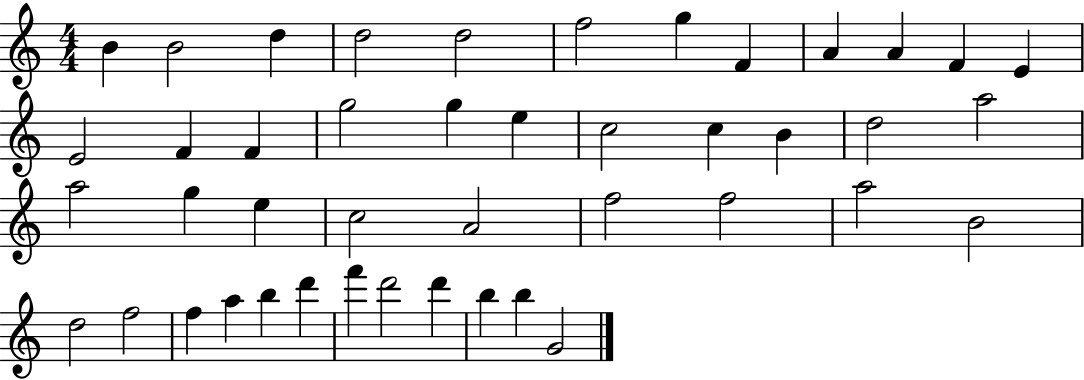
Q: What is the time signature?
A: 4/4